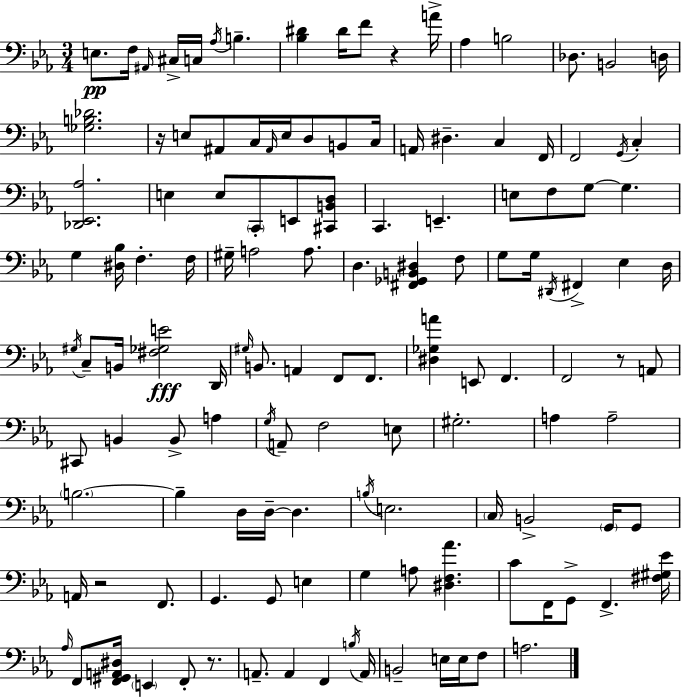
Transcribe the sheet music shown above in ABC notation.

X:1
T:
M:3/4
L:1/8
K:Eb clef=bass
!pp!=E,3/2 F,/2 {^A,,/2} !accent!^C,/2 =C,/2 {/_A,/2} !tenuto!=B,3 | [B,^D]2 ^D/2 F z2 !accent!=A/2 | A,2 =B,4 | _D,3/2 =B,,4 =D,/2 |
[_G,=B,_D]6 | z/2 =E, ^A,, C,/2 {^A,,/2} =E,/2 D, =B,, C,/2 | =A,,/2 !tenuto!^D,3 C,2 F,,/2 | F,,4 {/G,,/2} .C,2 |
[_D,,E,,A,]6 | =E,2 =E, .C,, =E,, [^C,,=B,,D,] | C,,3 !tenuto!=E,,3 | =E, F, G,- G,3 |
G,2 [^D,B,]/2 .F,3 F,/2 | !tenuto!^G,/2 =A,4 =A,3/2 | D,3 [^F,,_G,,=B,,^D,]2 =F, | G, G,/2 {/^D,,/2} !accent!^F,,2 E,2 =D,/2 |
{/^G,/2} !tenuto!C, =B,,/2 !fff![^F,_G,=E]4 D,,/2 | {^G,/2} =B,,3/2 =A,,2 F,, F,,3/2 | [^D,_G,=A]2 =E,, F,,3 | F,,4 z =A,, |
^C,, =B,,2 !accent!=B,, =A,2 | {/G,/2} !tenuto!=A,, F,4 =E, | .^G,6 | =A,2 !tenuto!=A,4 |
=B,6- | !tenuto!=B,2 D,/2 !tenuto!D,/2- D,3 | {/=B,/2} =E,6 | C,/2 !accent!=B,,4 G,,/2 G,, |
=A,,/2 z4 F,,3/2 | G,,3 G,, =E,2 | G,2 =A, [^D,F,_A]3 | C F,,/2 !accent!G,, !accent!F,,3 [^F,^G,E]/2 |
{A,/2} F,, [F,,^G,,=A,,^D,]/2 =E,,2 .F,, z3/2 | !tenuto!=A,,3/2 =A,,2 F,,2 {/=B,/2} =A,,/2 | !tenuto!=B,,4 =E,/2 =E,/2 F, | =A,6 |]